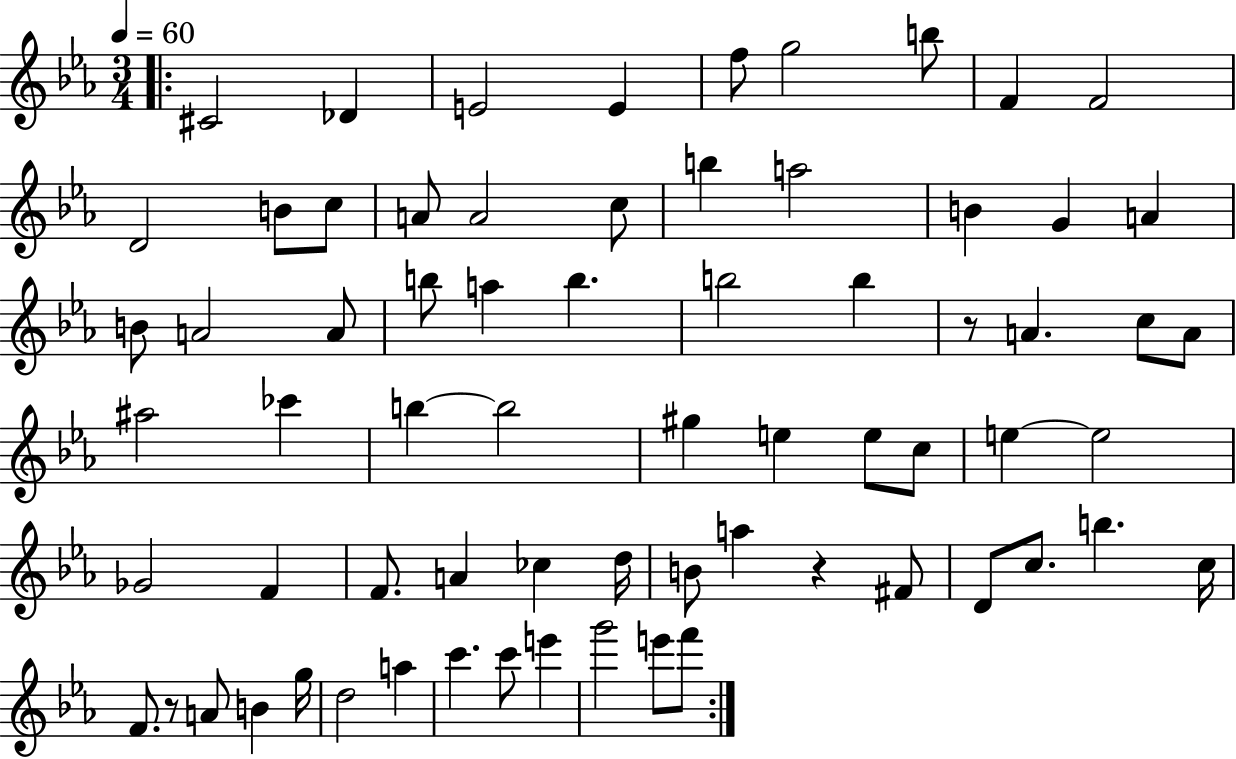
C#4/h Db4/q E4/h E4/q F5/e G5/h B5/e F4/q F4/h D4/h B4/e C5/e A4/e A4/h C5/e B5/q A5/h B4/q G4/q A4/q B4/e A4/h A4/e B5/e A5/q B5/q. B5/h B5/q R/e A4/q. C5/e A4/e A#5/h Cb6/q B5/q B5/h G#5/q E5/q E5/e C5/e E5/q E5/h Gb4/h F4/q F4/e. A4/q Cb5/q D5/s B4/e A5/q R/q F#4/e D4/e C5/e. B5/q. C5/s F4/e. R/e A4/e B4/q G5/s D5/h A5/q C6/q. C6/e E6/q G6/h E6/e F6/e